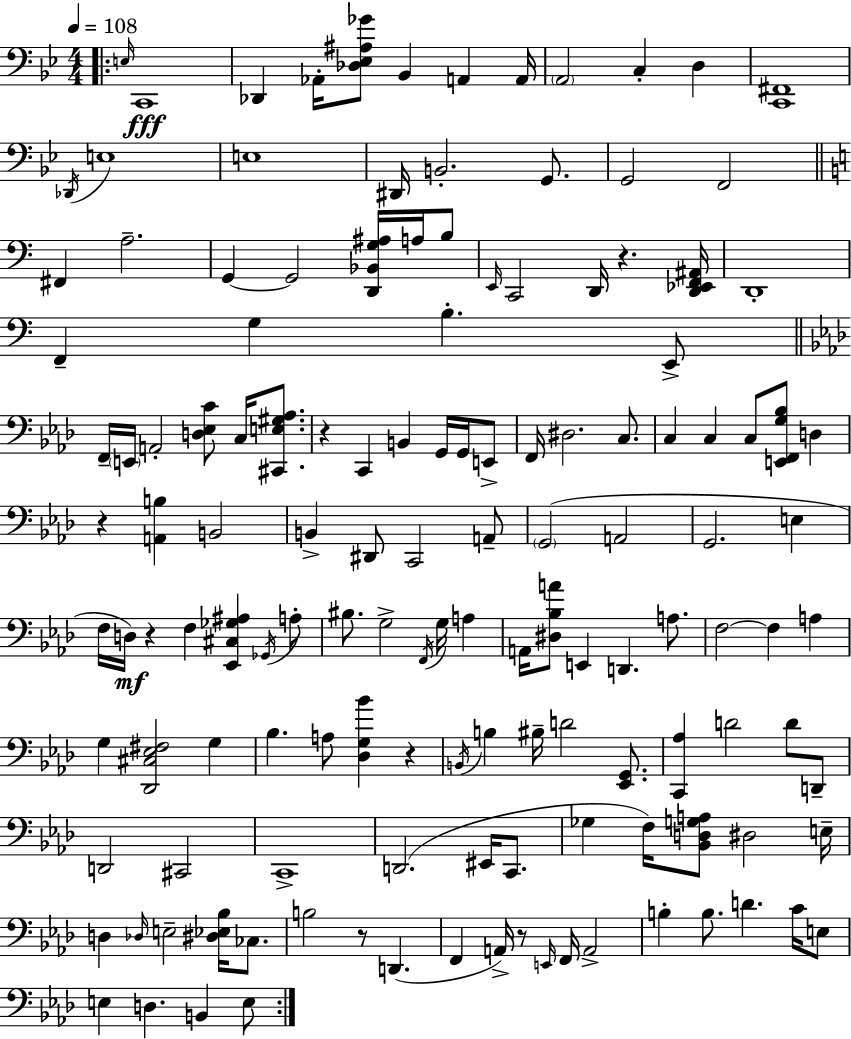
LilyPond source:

{
  \clef bass
  \numericTimeSignature
  \time 4/4
  \key bes \major
  \tempo 4 = 108
  \repeat volta 2 { \bar ".|:" \grace { e16 }\fff c,1 | des,4 aes,16-. <des ees ais ges'>8 bes,4 a,4 a,16 | \parenthesize a,2 c4-. d4 | <c, fis,>1 | \break \acciaccatura { des,16 } e1 | e1 | dis,16 b,2.-. g,8. | g,2 f,2 | \break \bar "||" \break \key a \minor fis,4 a2.-- | g,4~ g,2 <d, bes, g ais>16 a16 b8 | \grace { e,16 } c,2 d,16 r4. <d, ees, f, ais,>16 | d,1-. | \break f,4-- g4 b4.-. e,8-> | \bar "||" \break \key aes \major f,16-- \parenthesize e,16 a,2-. <d ees c'>8 c16 <cis, e gis aes>8. | r4 c,4 b,4 g,16 g,16 e,8-> | f,16 dis2. c8. | c4 c4 c8 <e, f, g bes>8 d4 | \break r4 <a, b>4 b,2 | b,4-> dis,8 c,2 a,8-- | \parenthesize g,2( a,2 | g,2. e4 | \break f16 d16\mf) r4 f4 <ees, cis ges ais>4 \acciaccatura { ges,16 } a8-. | bis8. g2-> \acciaccatura { f,16 } g16 a4 | a,16 <dis bes a'>8 e,4 d,4. a8. | f2~ f4 a4 | \break g4 <des, cis ees fis>2 g4 | bes4. a8 <des g bes'>4 r4 | \acciaccatura { b,16 } b4 bis16-- d'2 <ees, g,>8. | <c, aes>4 d'2 d'8 d,8-- | \break d,2 cis,2 | c,1-> | d,2.( eis,16 c,8. | ges4 f16) <bes, d g a>8 dis2 e16-- | \break d4 \grace { des16 } e2-- <dis ees bes>16 ces8. | b2 r8 d,4.( | f,4 a,16->) r8 \grace { e,16 } f,16 a,2-> | b4-. b8. d'4. c'16 e8 | \break e4 d4. b,4 e8 | }
}